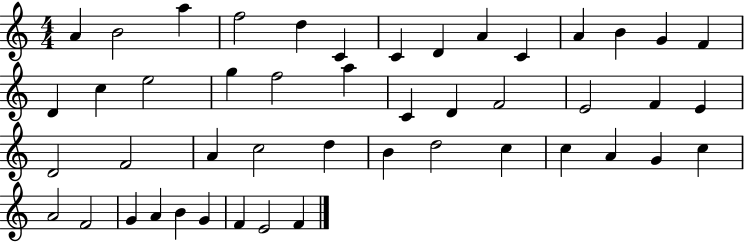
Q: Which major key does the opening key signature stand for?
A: C major